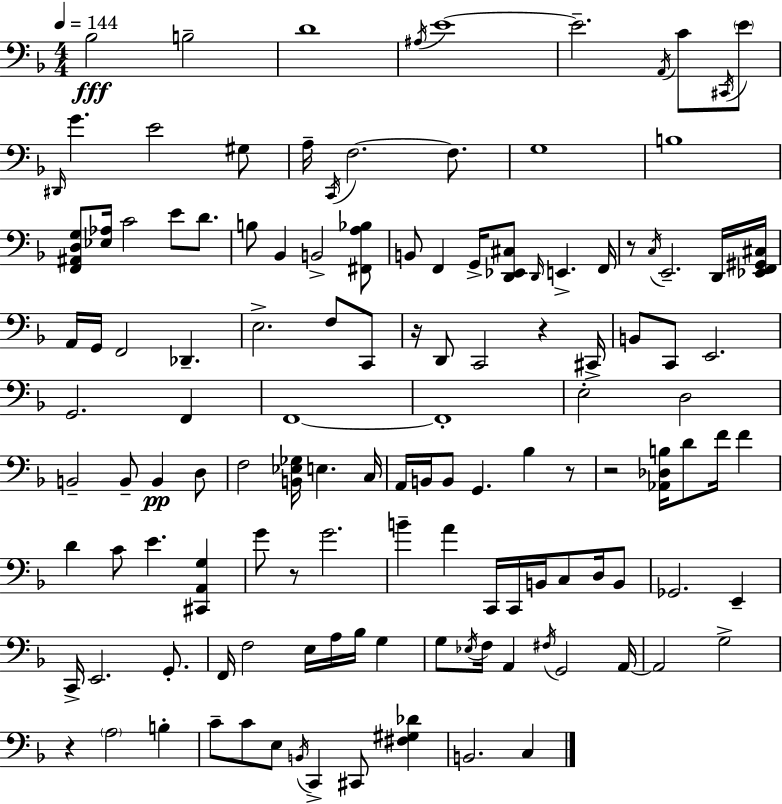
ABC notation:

X:1
T:
M:4/4
L:1/8
Q:1/4=144
K:Dm clef=bass
!fff!B,4 !tenuto!=B,4 | D8 | {/^A,/2} E8- | !tenuto!E6 {/A,,/2} C {/^C,,/2} E |
{^D,,/2} G3 E4 ^G, | !tenuto!A,/2 {/C,,/2} F,6- F,3/2 | G,8 | =B,8 |
[F,,^A,,D,G,] [_E,_A,]/2 C4 =E D3/2 | =B, _B,,2 !accent!=B,,4 [^F,,A,_B,] | =B,, F,,2 !accent!G,,/2 [D,,_E,,^C,] {D,,/2} !accent!=E,,3 F,,/2 | z {/C,/2} !tenuto!E,,6 D,,/2 [_E,,F,,^G,,^C,]/2 |
A,,/2 G,,/2 F,,4 !tenuto!_D,,3 | !accent!E,6 F, C,, | z/2 D,, C,,4 z2 !accent!^C,,/2 | =B,, C,, E,,6 |
G,,6 F,,2 | F,,8- | .F,,8 | .E,4 D,4 |
!tenuto!=B,,4 !tenuto!=B,, !pp!=B,,2 D, | F,4 [=B,,_E,_G,]/2 =E,3 C,/2 | A,,/2 =B,,/2 =B,, G,,3 _B,2 z | z4 [_A,,_D,=B,]/2 =D F/2 F2 |
D2 C E3 [^C,,A,,G,]2 | G z G6 | !tenuto!=B2 A2 C,,/2 C,,/2 =B,,/2 C, D,/2 =B,, | _G,,6 !tenuto!E,,2 |
!accent!C,,/2 E,,6 .G,,3/2 | F,,/2 F,4 E,/2 A,/2 B,/2 G,2 | G, {/_E,/2} F,/2 A,,2 {/^F,/2} G,,4 A,,/2- | A,,4 !accent!G,4 |
z2 A,4 .=B,2 | !tenuto!C C E, {/=B,,/2} !accent!C,,2 ^C,, [^F,^G,_D]2 | =B,,6 C,2 |]